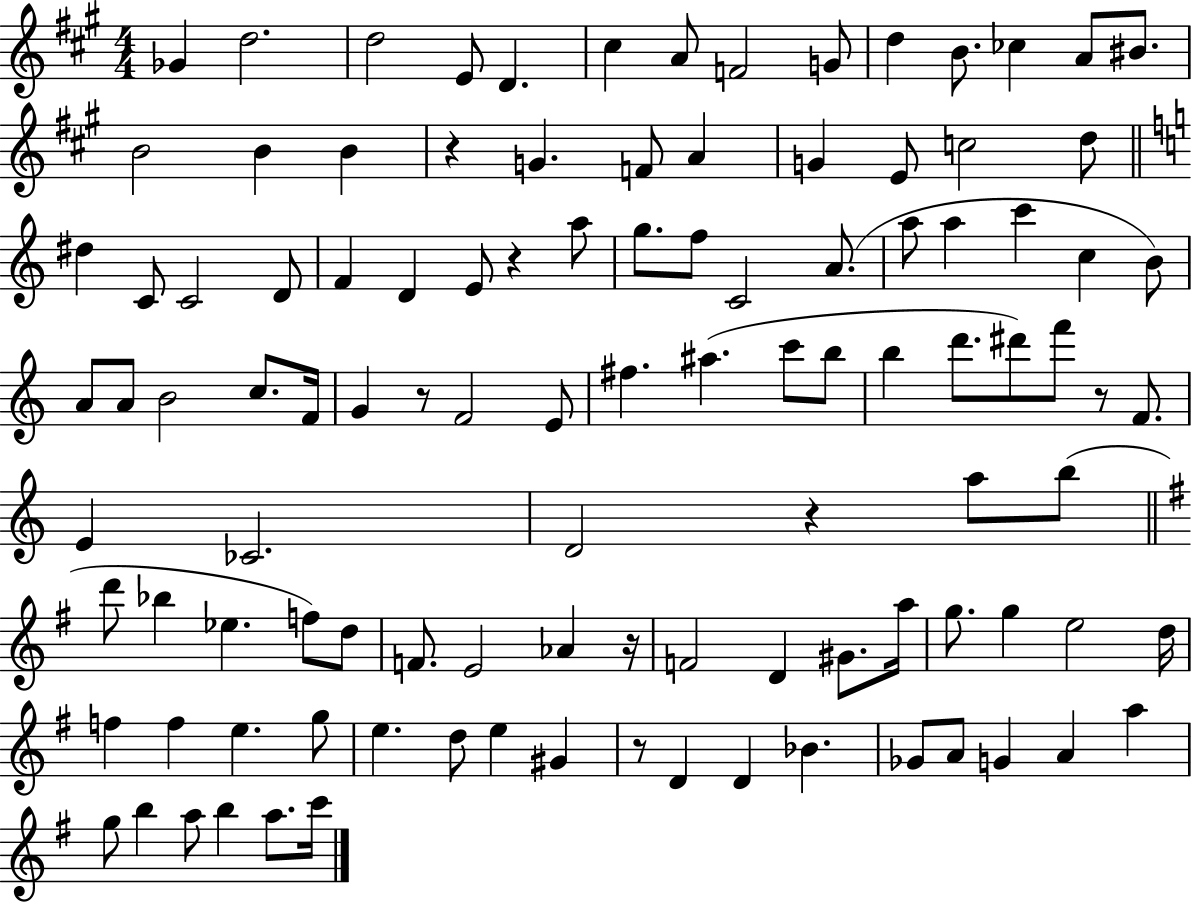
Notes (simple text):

Gb4/q D5/h. D5/h E4/e D4/q. C#5/q A4/e F4/h G4/e D5/q B4/e. Cb5/q A4/e B#4/e. B4/h B4/q B4/q R/q G4/q. F4/e A4/q G4/q E4/e C5/h D5/e D#5/q C4/e C4/h D4/e F4/q D4/q E4/e R/q A5/e G5/e. F5/e C4/h A4/e. A5/e A5/q C6/q C5/q B4/e A4/e A4/e B4/h C5/e. F4/s G4/q R/e F4/h E4/e F#5/q. A#5/q. C6/e B5/e B5/q D6/e. D#6/e F6/e R/e F4/e. E4/q Cb4/h. D4/h R/q A5/e B5/e D6/e Bb5/q Eb5/q. F5/e D5/e F4/e. E4/h Ab4/q R/s F4/h D4/q G#4/e. A5/s G5/e. G5/q E5/h D5/s F5/q F5/q E5/q. G5/e E5/q. D5/e E5/q G#4/q R/e D4/q D4/q Bb4/q. Gb4/e A4/e G4/q A4/q A5/q G5/e B5/q A5/e B5/q A5/e. C6/s